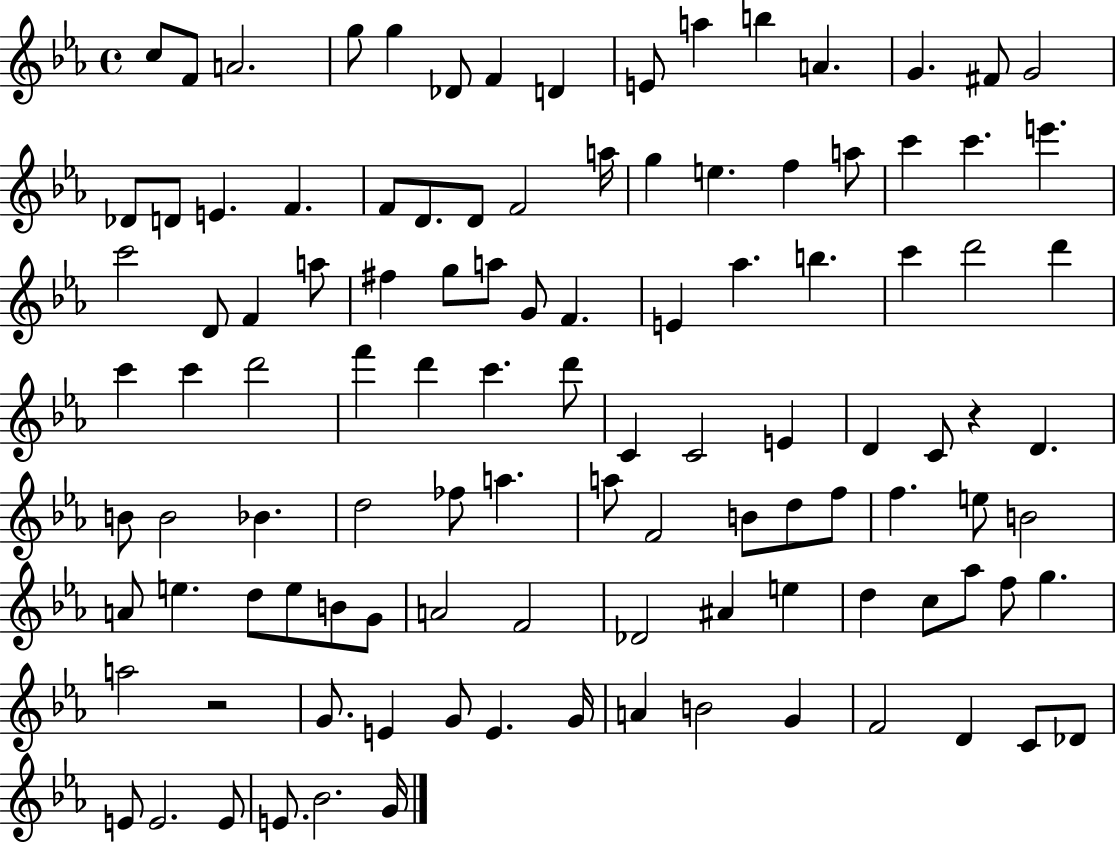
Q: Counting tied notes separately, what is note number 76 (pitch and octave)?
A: D5